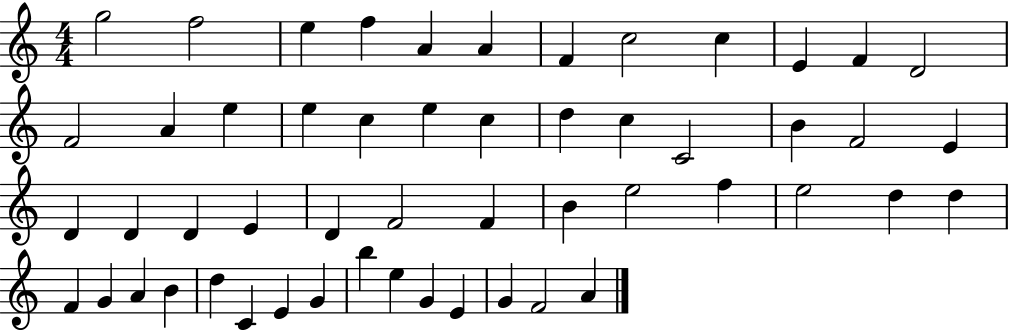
X:1
T:
M:4/4
L:1/8
K:C
g4 f4 | e2 f2 A2 A2 | F2 c4 c2 | E2 F2 D4 |
F4 A2 e2 | e2 c2 e2 c2 | d2 c2 C4 | B2 F4 E2 |
D2 D2 D2 E2 | D2 F4 F2 | B2 e4 f2 | e4 d2 d2 |
F2 G2 A2 B2 | d2 C2 E2 G2 | b2 e2 G2 E2 | G2 F4 A2 |]